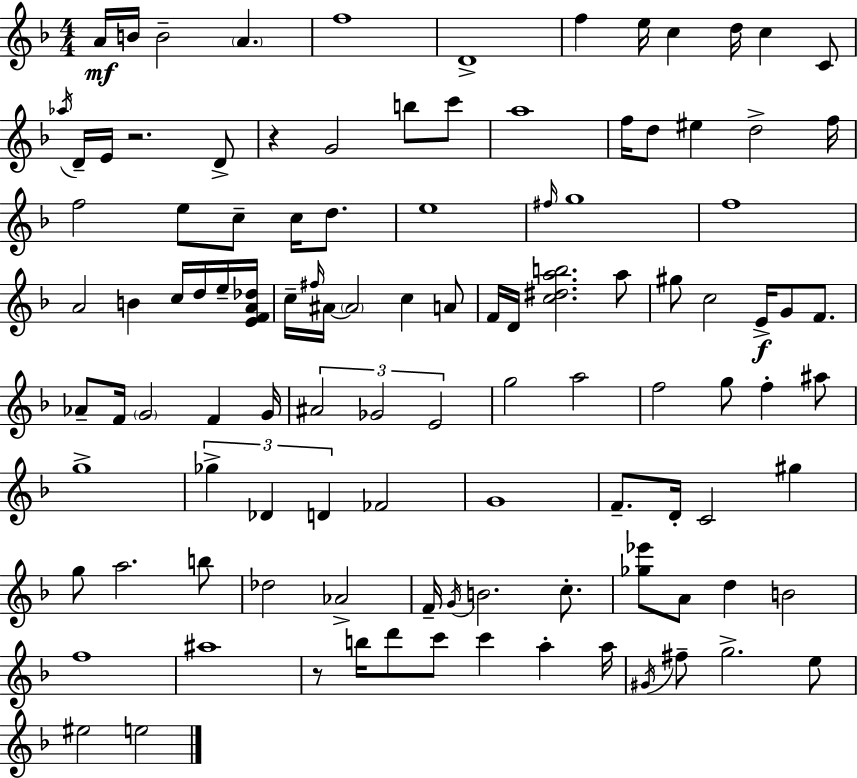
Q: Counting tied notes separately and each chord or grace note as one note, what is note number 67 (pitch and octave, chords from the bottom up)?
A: G5